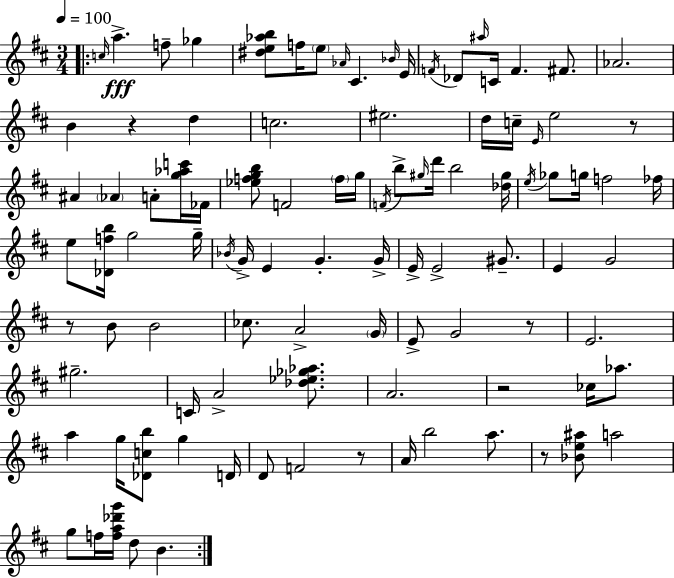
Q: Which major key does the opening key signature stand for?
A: D major